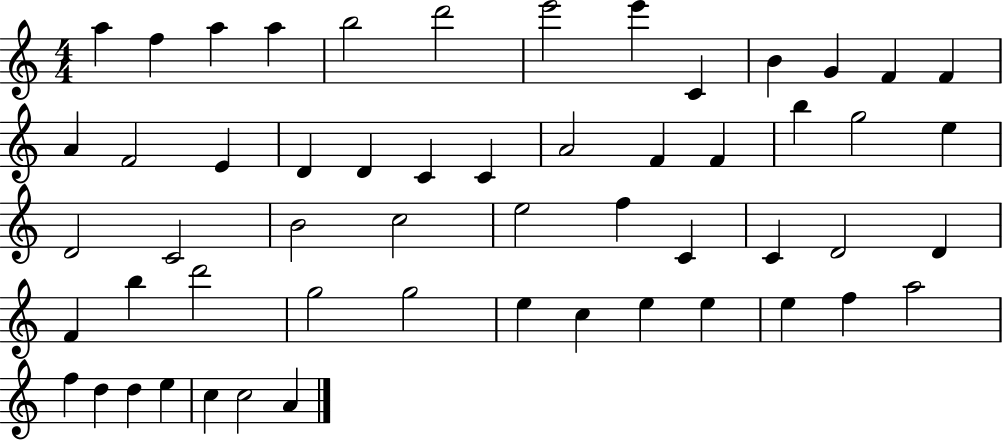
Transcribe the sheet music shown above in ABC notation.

X:1
T:
M:4/4
L:1/8
K:C
a2 f2 a2 a2 | b4 d'4 | e'4 e'2 C2 | B2 G2 F2 F2 |
A2 F4 E2 | D2 D2 C2 C2 | A4 F2 F2 | b2 g4 e2 |
D4 C4 | B4 c4 | e4 f2 C2 | C2 D4 D2 |
F2 b2 d'4 | g4 g4 | e2 c2 e2 e2 | e2 f2 a4 |
f2 d2 d2 e2 | c2 c4 A2 |]